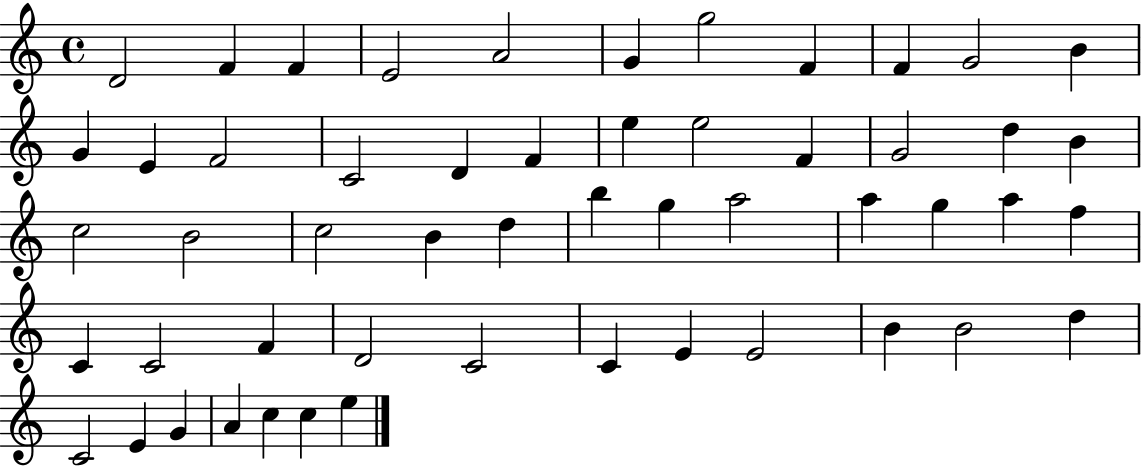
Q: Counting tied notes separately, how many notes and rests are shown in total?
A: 53